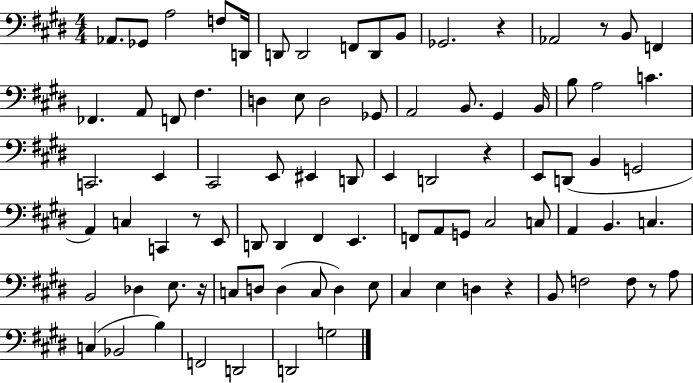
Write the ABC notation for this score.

X:1
T:
M:4/4
L:1/8
K:E clef=bass
_A,,3/2 _G,, =A,4 =F, =D,,/2 | =D,, =D,,4 =F,, =D,, B,, | _G,,6 z2 | _A,,4 z B,, =F,,2 |
_F,,3 A,, =F,, ^F,3 | =D,2 E, =D,4 _G,, | A,,4 B,,3/2 G,,2 B,,/2 | B, A,4 =C3 |
=C,,6 E,,2 | C,,4 E,, ^E,,2 =D,, | E,,2 =D,,4 z2 | E,, (=D,, B,,2 =G,,4 |
A,,2) =C,2 =C,,2 z E,, | =D,, =D,,2 F,,2 E,,3 | =F,, A,, =G,, C,4 =C, | A,,2 B,,3 =C,3 |
B,,4 _D,2 E,3/2 z/2 | =C, =D, (=D,2 =C, =D,2) E, | C,2 E,2 =D,2 z2 | B,, =F,4 =F, z A, |
(=C,2 _B,,4 =B,2) | =F,,4 =D,,4 | =D,,4 =G,4 |]